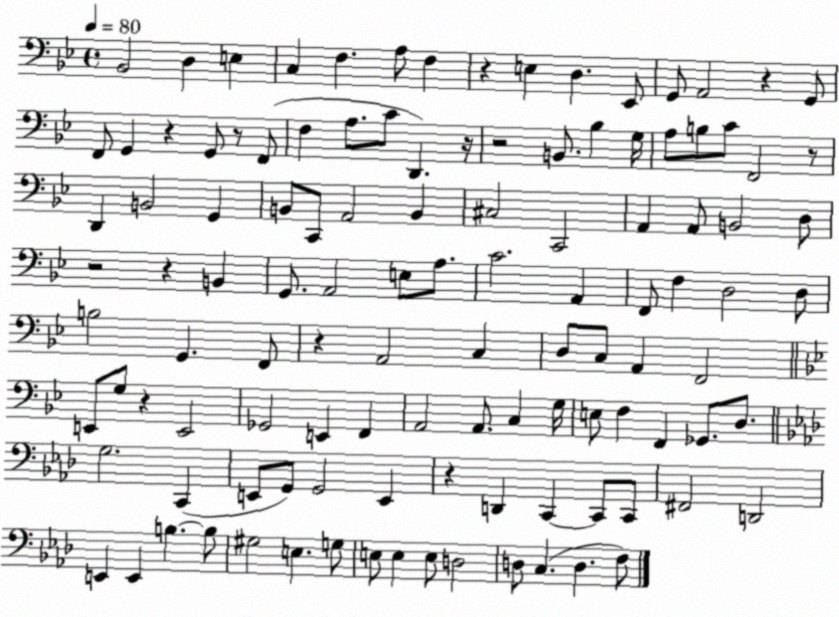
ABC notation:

X:1
T:
M:C
L:1/8
Q:1/4=80
K:Bb clef=bass
B,,4 D,2 =E,2 | C,2 F,3 A, F,2 | z2 =E,2 D,3 _E,, | G,, A,,4 z2 G,, |
F,, G,,2 z2 G,, z (F,, | F,2 A,3/2 C D,,3) z/2 | z4 =B,,3/2 _B,2 G,/2 | A, =B, C F,,4 z |
D,,2 =B,,4 G,,2 | =B,, C,, A,,4 =B,,2 | ^C,4 =C,,4 | A,,2 A,, =B,,4 D, |
z4 z2 =B,,2 | G,,3/2 A,,4 =E, A,3/2 | C6 A,,2 | F,, F,2 D,4 D, |
=B,4 G,,3 F,, | z2 A,,4 C,2 | D, C, A,,2 F,,4 ||
K:Gm clef=bass
=E,, G, z2 =E,,4 | _G,,4 =E,,2 F,,2 | A,,4 A,,3/2 C,2 G,/2 | =E, F,2 F,,2 _G,,3/2 D,3/2 ||
K:Ab clef=bass
G,6 (C,,2 | =E,, G,,) G,,4 =E,,2 | z2 =D,,2 C,,2- C,, C,, | ^F,,4 =D,,4 |
=E,,2 =E,,2 =B,3- =B, | ^G,4 =E,3 =G, | =E, =E,2 =E, =D,4 | =D, (C,3 =D,3 F,) |]